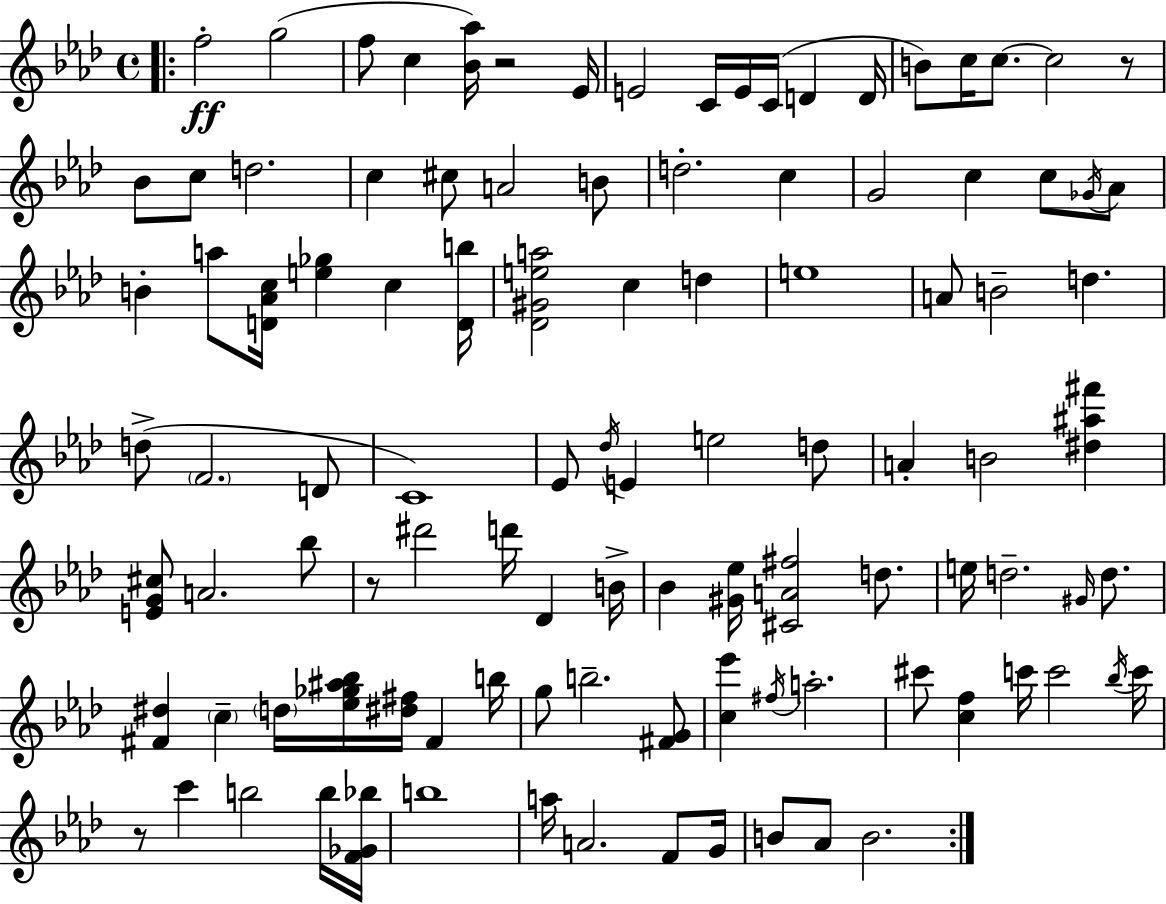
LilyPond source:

{
  \clef treble
  \time 4/4
  \defaultTimeSignature
  \key f \minor
  \repeat volta 2 { \bar ".|:" f''2-.\ff g''2( | f''8 c''4 <bes' aes''>16) r2 ees'16 | e'2 c'16 e'16 c'16( d'4 d'16 | b'8) c''16 c''8.~ c''2 r8 | \break bes'8 c''8 d''2. | c''4 cis''8 a'2 b'8 | d''2.-. c''4 | g'2 c''4 c''8 \acciaccatura { ges'16 } aes'8 | \break b'4-. a''8 <d' aes' c''>16 <e'' ges''>4 c''4 <d' b''>16 | <des' gis' e'' a''>2 c''4 d''4 | e''1 | a'8 b'2-- d''4. | \break d''8->( \parenthesize f'2. d'8 | c'1) | ees'8 \acciaccatura { des''16 } e'4 e''2 d''8 | a'4-. b'2 <dis'' ais'' fis'''>4 | \break <e' g' cis''>8 a'2. bes''8 | r8 dis'''2 d'''16 des'4 b'16-> | bes'4 <gis' ees''>16 <cis' a' fis''>2 d''8. | e''16 d''2.-- \grace { gis'16 } d''8. | \break <fis' dis''>4 \parenthesize c''4-- \parenthesize d''16 <ees'' ges'' ais'' bes''>16 <dis'' fis''>16 fis'4 b''16 | g''8 b''2.-- <fis' g'>8 | <c'' ees'''>4 \acciaccatura { fis''16 } a''2.-. | cis'''8 <c'' f''>4 c'''16 c'''2 \acciaccatura { bes''16 } c'''16 | \break r8 c'''4 b''2 b''16 <f' ges' bes''>16 | b''1 | a''16 a'2. f'8 g'16 | b'8 aes'8 b'2. | \break }
}